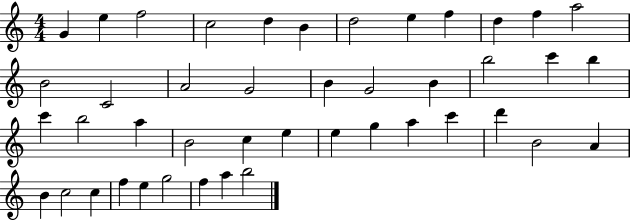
{
  \clef treble
  \numericTimeSignature
  \time 4/4
  \key c \major
  g'4 e''4 f''2 | c''2 d''4 b'4 | d''2 e''4 f''4 | d''4 f''4 a''2 | \break b'2 c'2 | a'2 g'2 | b'4 g'2 b'4 | b''2 c'''4 b''4 | \break c'''4 b''2 a''4 | b'2 c''4 e''4 | e''4 g''4 a''4 c'''4 | d'''4 b'2 a'4 | \break b'4 c''2 c''4 | f''4 e''4 g''2 | f''4 a''4 b''2 | \bar "|."
}